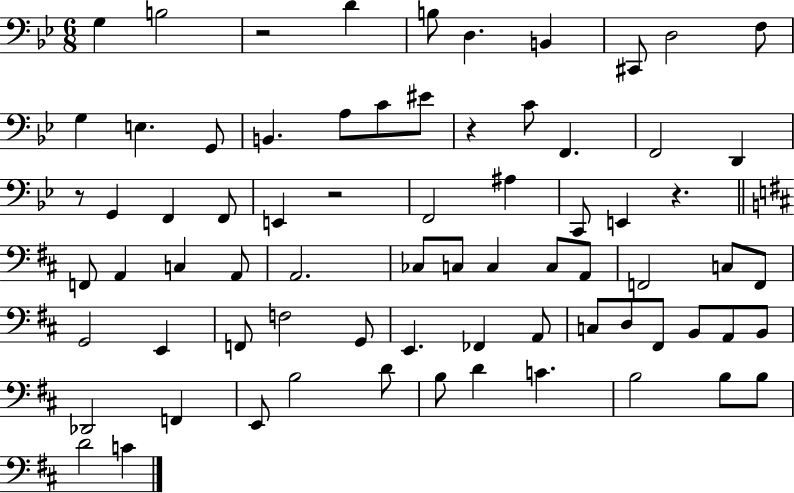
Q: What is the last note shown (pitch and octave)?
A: C4